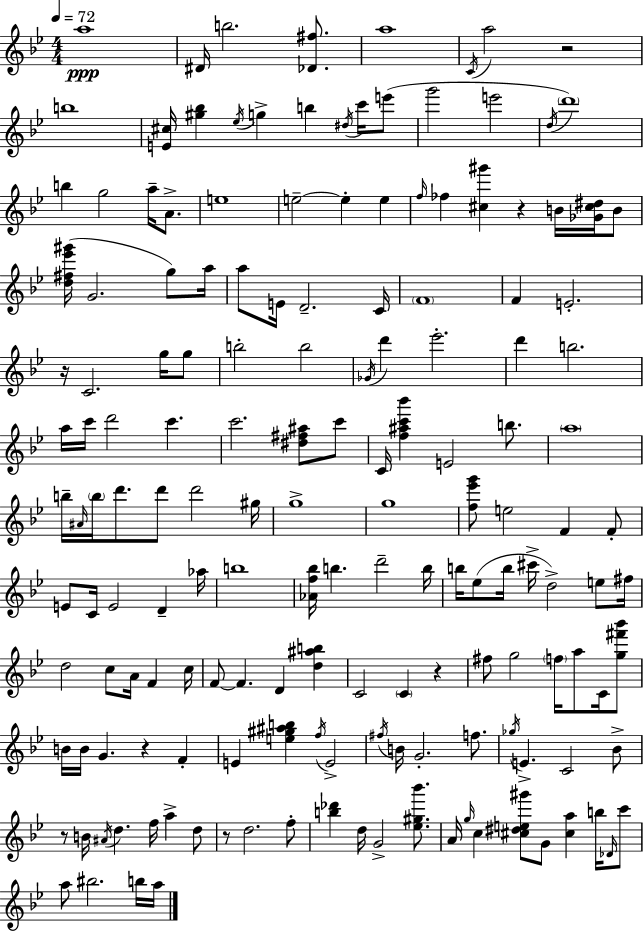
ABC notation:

X:1
T:
M:4/4
L:1/8
Q:1/4=72
K:Gm
!ppp!a8 | ^D/2 =b6 [_D^f]3/2 | a8 | {/C/2} a4 z4 |
=b8 | [=E^c]/2 [^gb]2 {/_e/2} !accent!=g2 =b2 {/^d/2} =c'/2 (=e' | g'4 =e'4 | {/d/2} d'8) |
=b2 g4 !tenuto!a/2 !accent!A3/2 | =e8 | !tenuto!=e4- .=e2 =e2 | {f/2} _f2 [^c^g']2 z2 =B/2 [_G^c^d]/2 =B |
([d^fe'^g']/2 =G6 =g) a/2 | a =E/2 !tenuto!D6 C/2 | F8 | F2 .=E6 |
z/2 C6 g/2 g | .=b4 =b4 | {/_G/2} d'2 .e'6 | d'2 =b6 |
a/2 c'/2 d'4 c'3 | c'6 [^d^f^a] c' | C/2 [f^ac'b']2 =E4 =b3/2 | a8 |
!tenuto!=b/2 {^A/2} =b/2 d'3/2 d' d'4 ^g/2 | !accent!g8 | g8 | [fe'g'] =e4 F2 .F |
=E C/2 =E4 !tenuto!D2 _a/2 | =b8 | [_Afb]/2 =b3 !tenuto!d'4 =b/2 | =b/2 (e =b/2 !accent!^c'/2 !accent!d4) =e ^f/2 |
d4 c A/2 F2 c/2 | F- F3 D2 [d^a=b]2 | C4 C2 z2 | ^f g4 =f/2 a C/2 [g^f'b'] |
=B/2 =B/2 G3 z2 .F2 | =E2 [=e^g^a=b]2 {/f/2} !accent!=E4 | {/^f/2} =B/2 .G6 =f3/2 | {/_g/2} !accent!=E3 C4 !accent!B |
z =B/2 {/^A/2} d3 f/2 !accent!=a2 d | z d6 .f | [=b_d']2 =d/2 !accent!G4 [e^g_b']3/2 | A/2 {g/2} c2 [^c^d=e^g'] =G [^ca]2 =b/2 {_D/2} =c' |
a ^b6 =b/2 a/2 |]